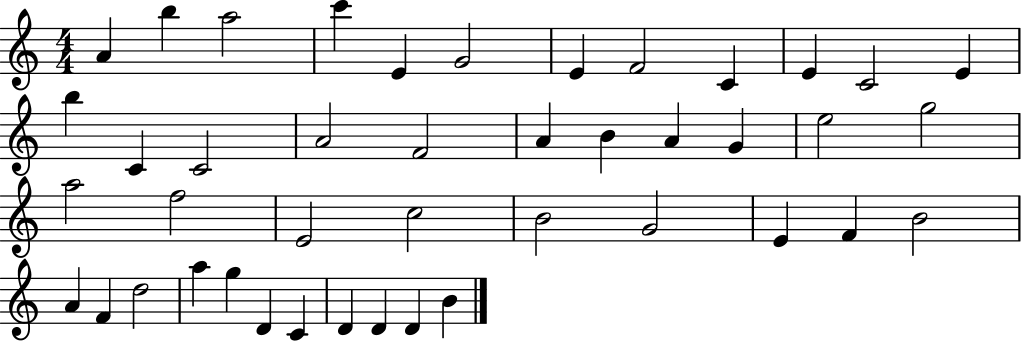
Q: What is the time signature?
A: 4/4